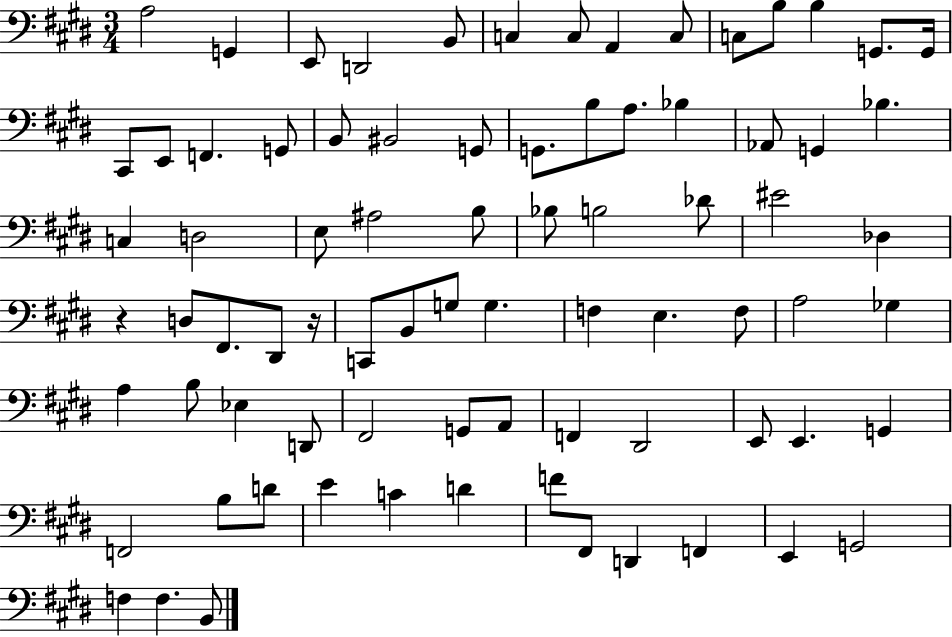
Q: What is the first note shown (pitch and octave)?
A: A3